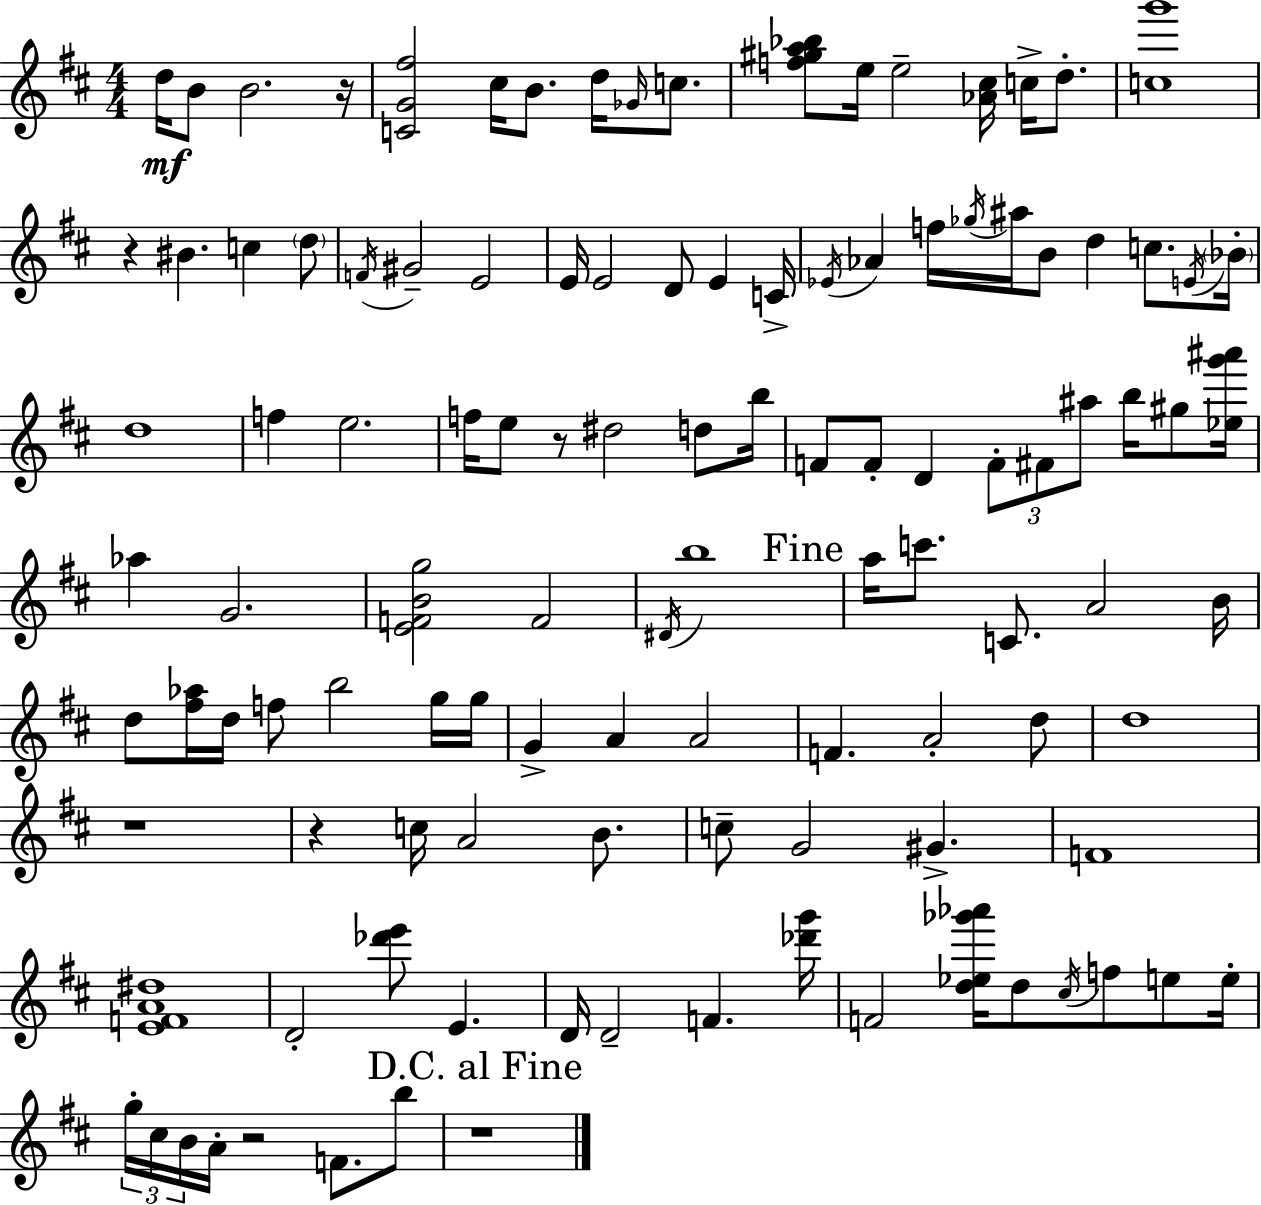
X:1
T:
M:4/4
L:1/8
K:D
!mf!d/2 B B6 z/2 | [=CGf]4 ^c/2 B3/2 d/2 {_G/2} =c3/2 | [=f^ga_b] e/2 !tenuto!e4 [_Ac]/2 !accent!=c/2 .d3/2 | [=cg']8 |
z2 ^B3 =c2 d | {/=F/2} !tenuto!^G4 E4 | E/2 E4 D E2 !accent!=C/2 | {/_E/2} _A2 =f/2 {/_g/2} ^a/2 B d2 =c3/2 {/=E/2} ._B/2 |
d8 | =f2 e6 | =f/2 e z ^d4 =d b/2 | =F .=F D2 (3.=F ^F ^a b/2 ^g [_e=g'^a']/2 |
_a2 G6 | [E=FBg]4 =F4 | {/^D/2} b8 "^Fine"| a/2 =c'3/2 =C3/2 A4 B/2 |
d [f_a]/2 d/2 =f b4 g/2 g/2 | !accent!G2 A2 A4 | =F3 .A4 d | d8 |
z8 | z2 =c/2 A4 B3/2 | !tenuto!=c G4 !accent!^G3 | =F8 |
[E=FA^d]8 | .D4 [_d'e'] E3 | D/2 !tenuto!D4 =F3 [_d'g']/2 | =F4 [d_e_g'_a']/2 d {/c/2} =f =e .=e/2 |
(3.g/2 c/2 B/2 .A/2 z4 =F3/2 b | z8 "^D.C. al Fine"|]